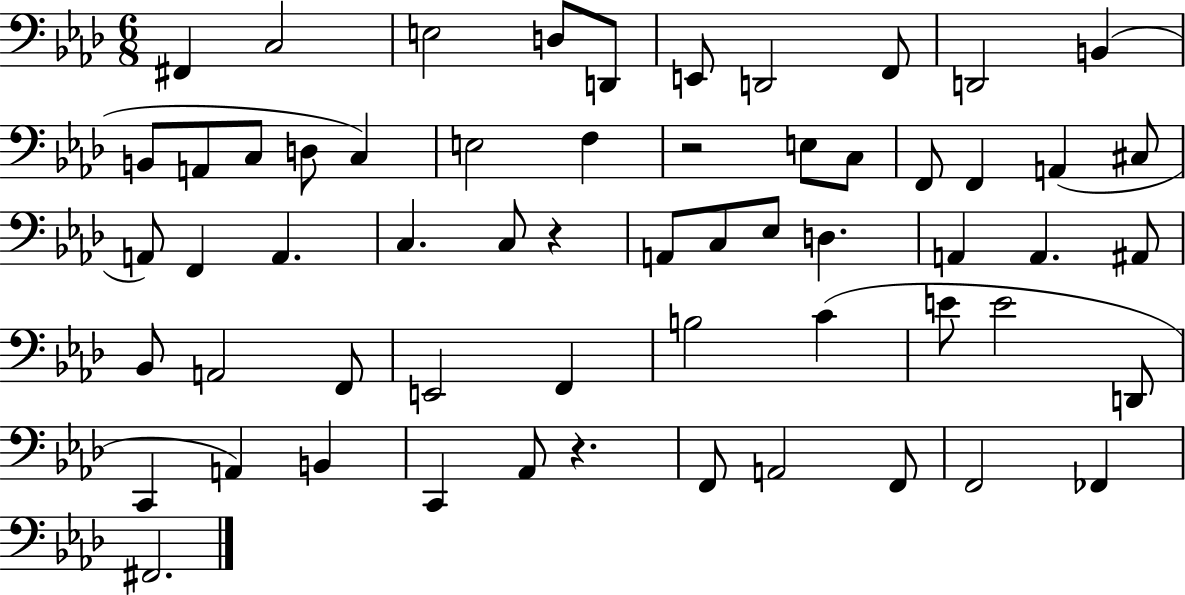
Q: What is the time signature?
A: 6/8